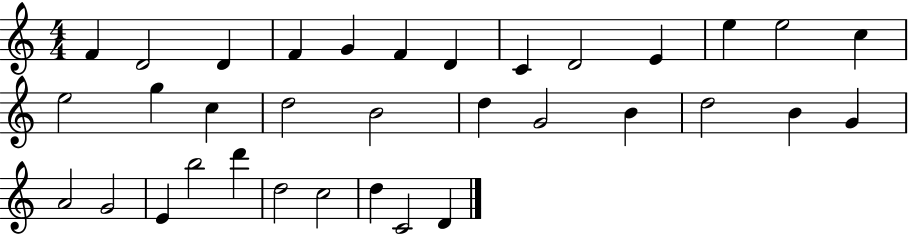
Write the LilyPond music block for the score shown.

{
  \clef treble
  \numericTimeSignature
  \time 4/4
  \key c \major
  f'4 d'2 d'4 | f'4 g'4 f'4 d'4 | c'4 d'2 e'4 | e''4 e''2 c''4 | \break e''2 g''4 c''4 | d''2 b'2 | d''4 g'2 b'4 | d''2 b'4 g'4 | \break a'2 g'2 | e'4 b''2 d'''4 | d''2 c''2 | d''4 c'2 d'4 | \break \bar "|."
}